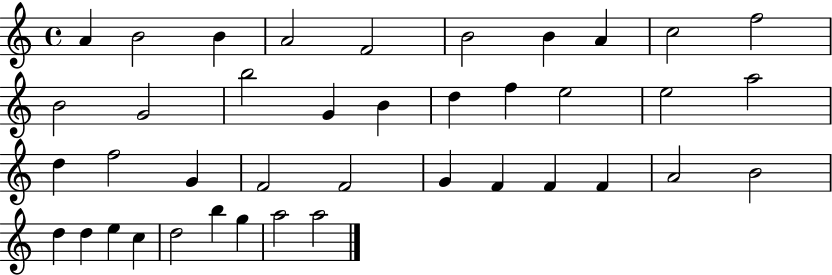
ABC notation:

X:1
T:
M:C
L:1/8
K:C
A2 B4 B2 | A4 F4 | B4 B2 A2 | c4 f4 |
B4 G4 | b4 G2 B2 | d2 f2 e4 | e4 a4 |
d2 f4 G2 | F4 F4 | G2 F2 F2 F2 | A4 B4 |
d2 d2 e2 c2 | d4 b2 g2 | a4 a4 |]